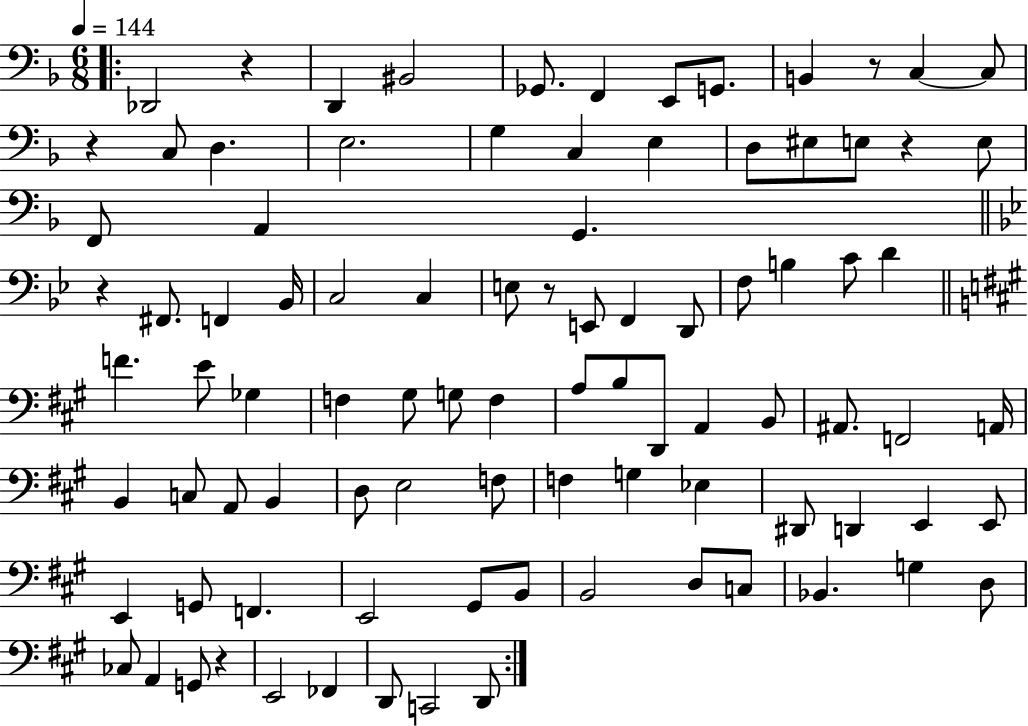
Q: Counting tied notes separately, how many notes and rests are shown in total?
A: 92